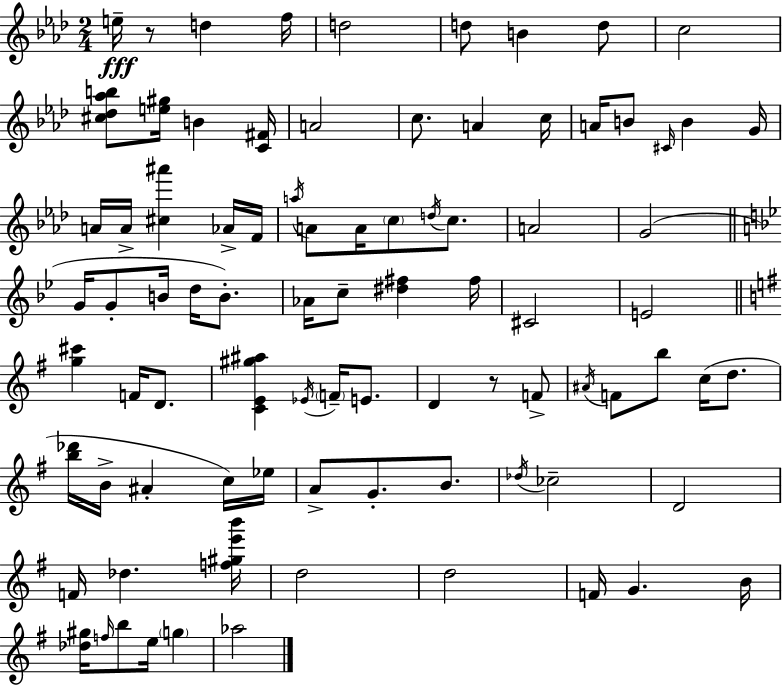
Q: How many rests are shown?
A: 2